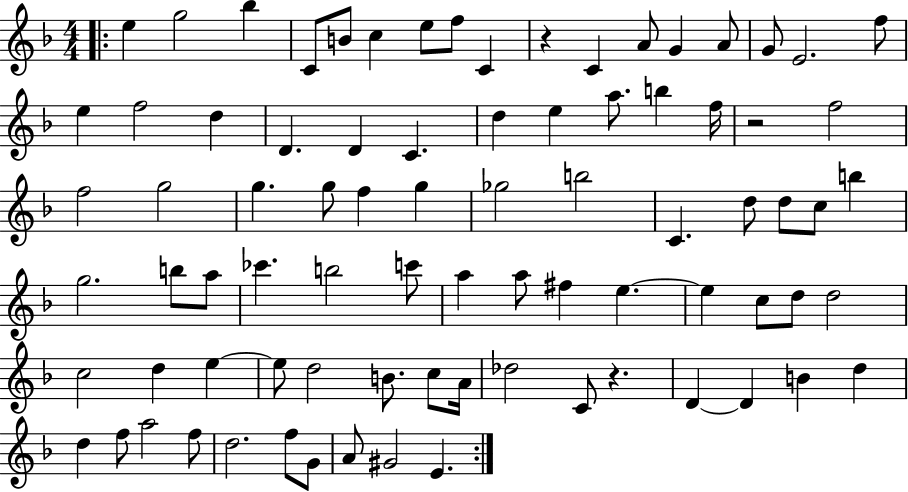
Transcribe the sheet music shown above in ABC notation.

X:1
T:
M:4/4
L:1/8
K:F
|: e2 g4 b2 | C =B c2 e f C2 | z2 C2 A G2 A | G E6 f |
e2 f4 d2 | D3 D2 C3 | d2 e2 a3/2 =b2 f/2 | z4 f4 |
f4 g4 | g3 g f2 g2 | _g4 =b4 | C3 d d c =b2 |
g6 =b a | _c'3 =b4 =c' | a2 a ^f2 e3- | e2 c d d4 |
c4 d2 e2- | e d4 =B3/2 c A/2 | _d4 C z3 | D2- D2 =B2 d2 |
d2 f a4 f | d6 f G | A ^G4 E3 :|